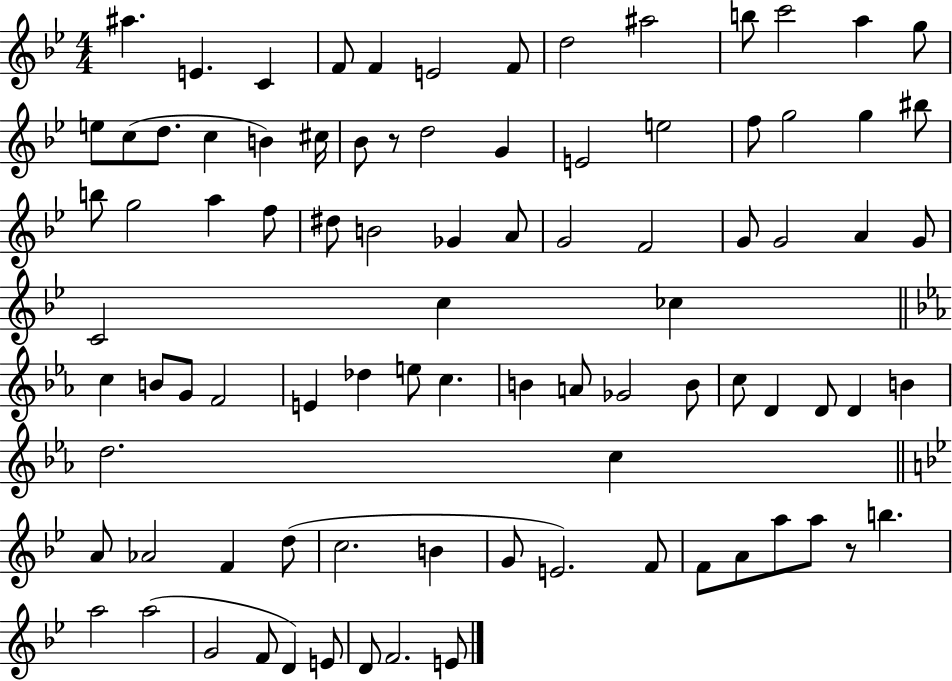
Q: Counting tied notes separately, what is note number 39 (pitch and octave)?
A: G4